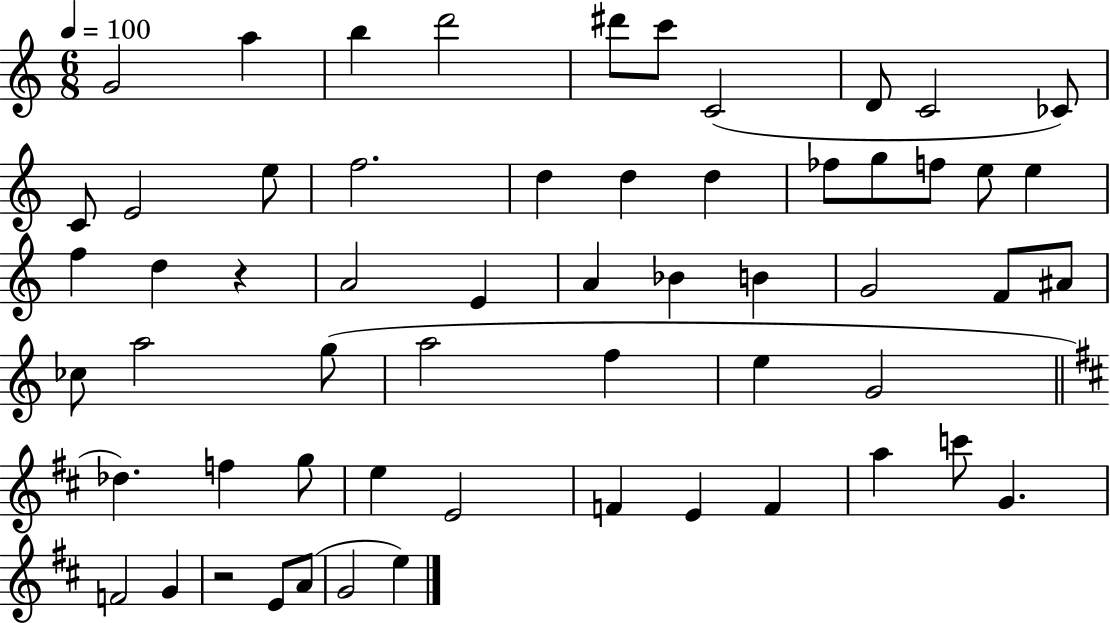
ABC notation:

X:1
T:
M:6/8
L:1/8
Q:1/4=100
K:C
G4 a2 | b2 d'4 | ^d' c' (C4 | D C4 _C) |
C E4 e | f6 | d2 d2 d2 | _f g =f e e2 |
f2 d2 z2 | A4 E2 | A2 _B2 =B2 | G4 F ^A |
_c a4 (g | a4 f2 | e2 G4 ||
K:Bm
_d3) =f2 g | e2 E4 | =F2 E2 =F2 | a2 =c' G3 |
=F4 G2 | z4 E (A | G4 e2) |]